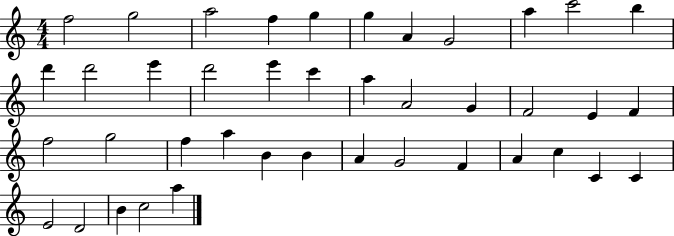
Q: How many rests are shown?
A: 0